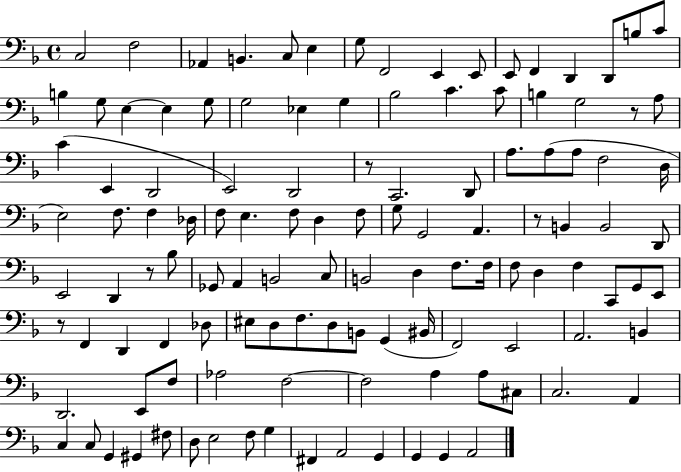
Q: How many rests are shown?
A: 5